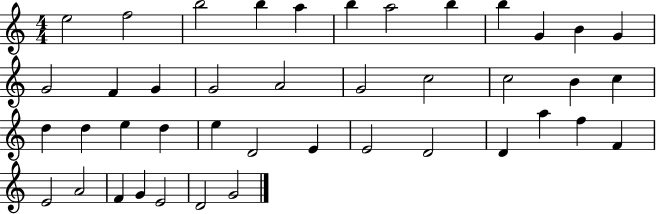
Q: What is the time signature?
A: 4/4